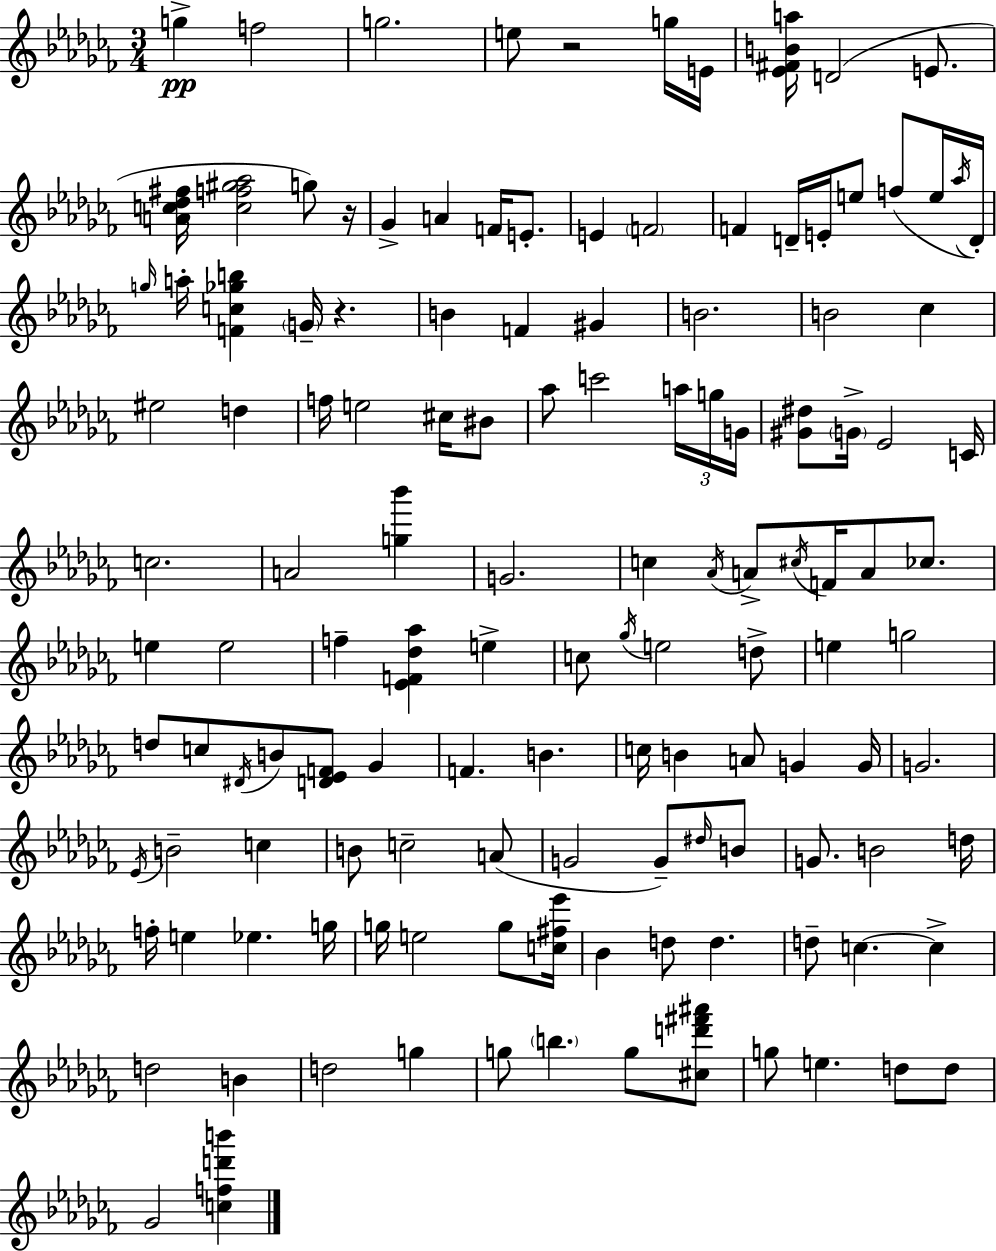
X:1
T:
M:3/4
L:1/8
K:Abm
!pp!!accent!=g2 =f4 | =g6 | =e z4 =g/2 =E/2 | [E^F=B=a]/2 (=D4 =E3/2 |
[=A=cd^f]/2 [=c=f^g_a]4 =g) z/2 | !accent!G2 =A2 =F/2 .=E3/2 | =E2 =F4 | =F2 !tenuto!=D/2 .=E/2 =e (=f =e/2 {/a/2} .=D/2) |
{=g/2} .=a/2 [=F=c_g=b]2 !tenuto!=G/2 z3 | =B2 =F2 ^G2 | =B6 | =B4 c2 |
^e4 =d2 | =f/2 =e4 ^c/2 ^B | a =c'4 (3=a/2 =g/2 =G/2 | [^G^d] !accent!=G/2 E4 =C/2 |
=c6 | =A4 [=gb']2 | =G6 | =c2 {/A/2} !accent!=A {/^c/2} =F/2 =A _c3/2 |
=e2 =e4 | !tenuto!=f2 [E=Fda]2 !accent!=e2 | =c {/g/2} =e4 !accent!=d | =e2 =g4 |
=d =c {/^D/2} =B [=DE=F] G2 | =F3 =B3 | =c/2 =B2 =A =G2 =G/2 | =G6 |
{/E/2} !tenuto!=B4 =c2 | =B !tenuto!=c4 (=A | =G4 !tenuto!=G) {^d/2} =B | =G3/2 =B4 =d/2 |
.=f/2 =e2 _e3 =g/2 | =g/2 =e4 =g [=c^f_e']/2 | B2 =d =d3 | !tenuto!=d =c3- !accent!=c2 |
=d4 =B2 | =d4 =g2 | =g =b3 =g [^c=d'^f'^a'] | =g =e3 =d =d |
G4 [=c=f=d'=b']2 |]